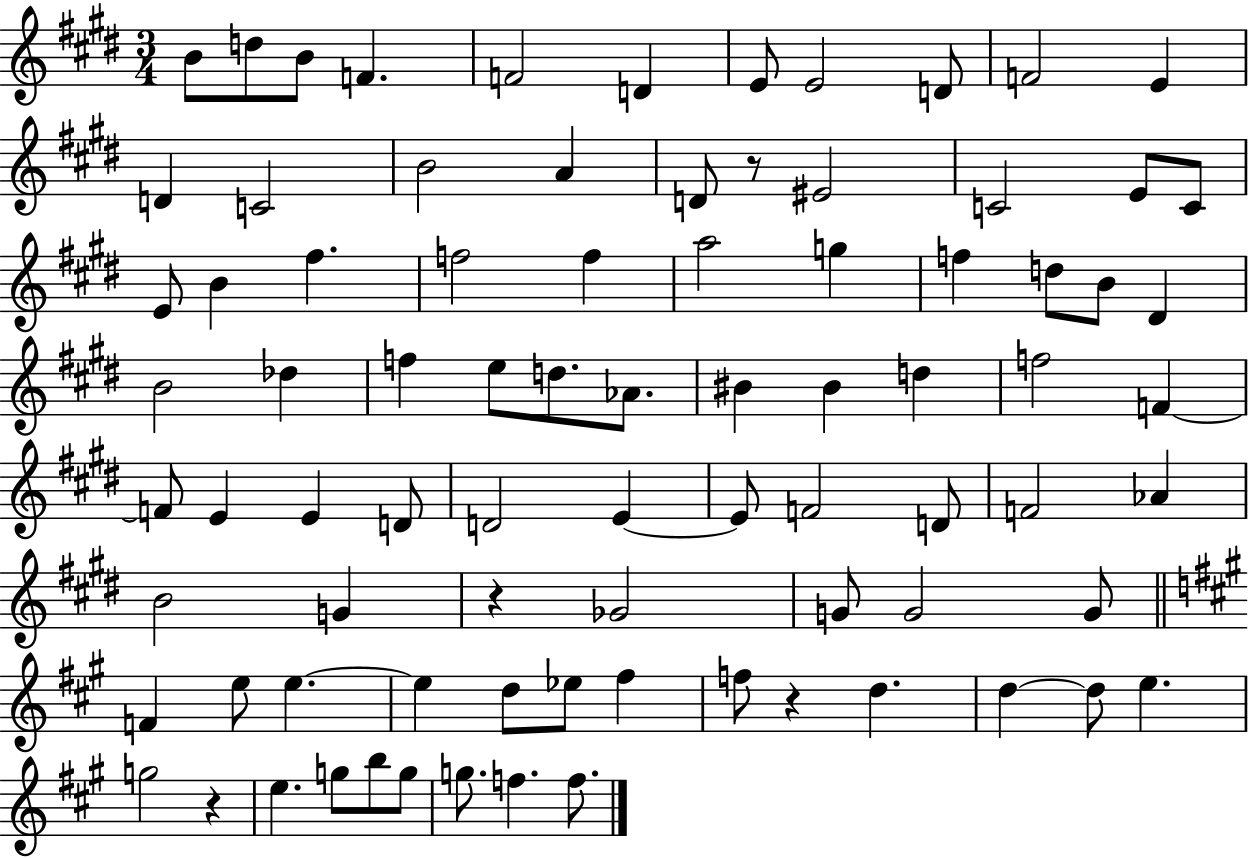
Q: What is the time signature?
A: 3/4